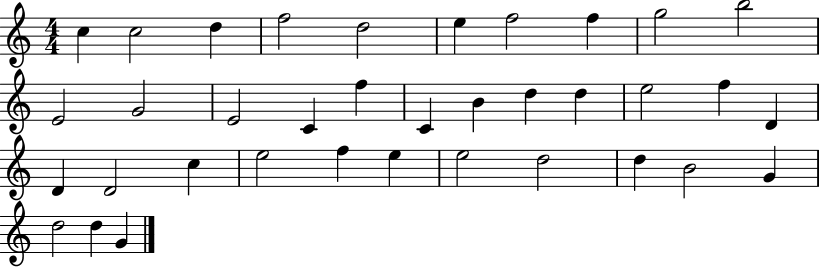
X:1
T:
M:4/4
L:1/8
K:C
c2 c4 d2 | f4 d4 | e2 f4 f2 | g4 b4 |
E4 G4 | E4 C2 f2 | C2 B2 d2 d2 | e4 f2 D2 |
D2 D4 c2 | e4 f2 e2 | e4 d4 | d2 B4 G2 |
d4 d2 G2 |]